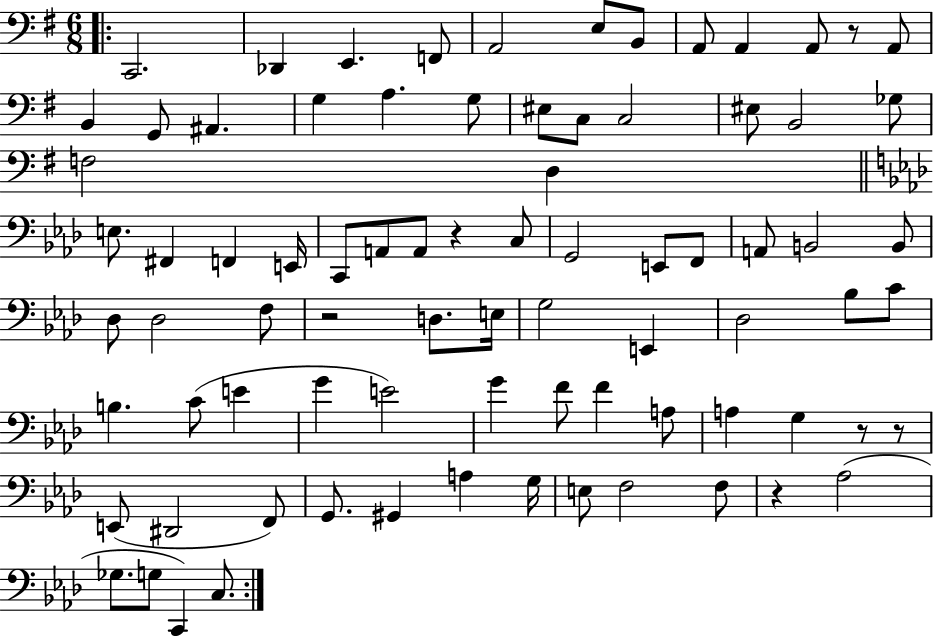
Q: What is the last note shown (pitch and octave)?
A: C3